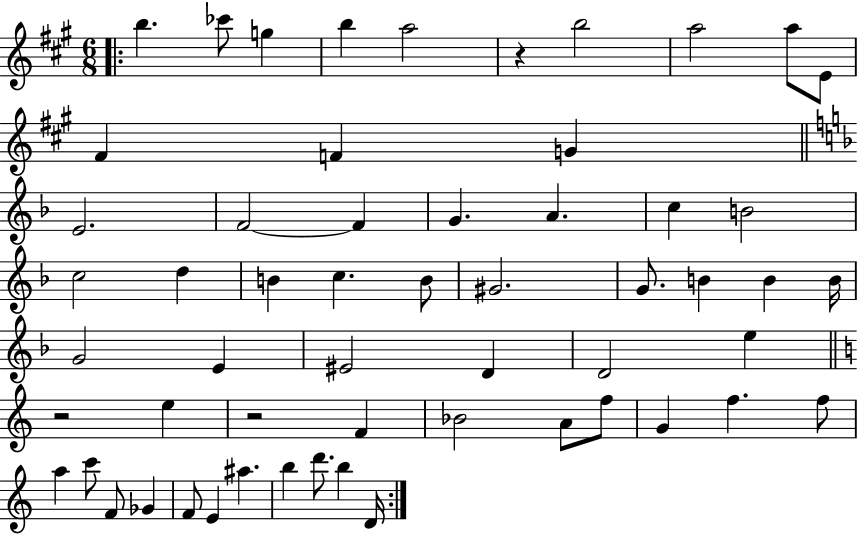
{
  \clef treble
  \numericTimeSignature
  \time 6/8
  \key a \major
  \repeat volta 2 { \bar ".|:" b''4. ces'''8 g''4 | b''4 a''2 | r4 b''2 | a''2 a''8 e'8 | \break fis'4 f'4 g'4 | \bar "||" \break \key d \minor e'2. | f'2~ f'4 | g'4. a'4. | c''4 b'2 | \break c''2 d''4 | b'4 c''4. b'8 | gis'2. | g'8. b'4 b'4 b'16 | \break g'2 e'4 | eis'2 d'4 | d'2 e''4 | \bar "||" \break \key c \major r2 e''4 | r2 f'4 | bes'2 a'8 f''8 | g'4 f''4. f''8 | \break a''4 c'''8 f'8 ges'4 | f'8 e'4 ais''4. | b''4 d'''8. b''4 d'16 | }
}